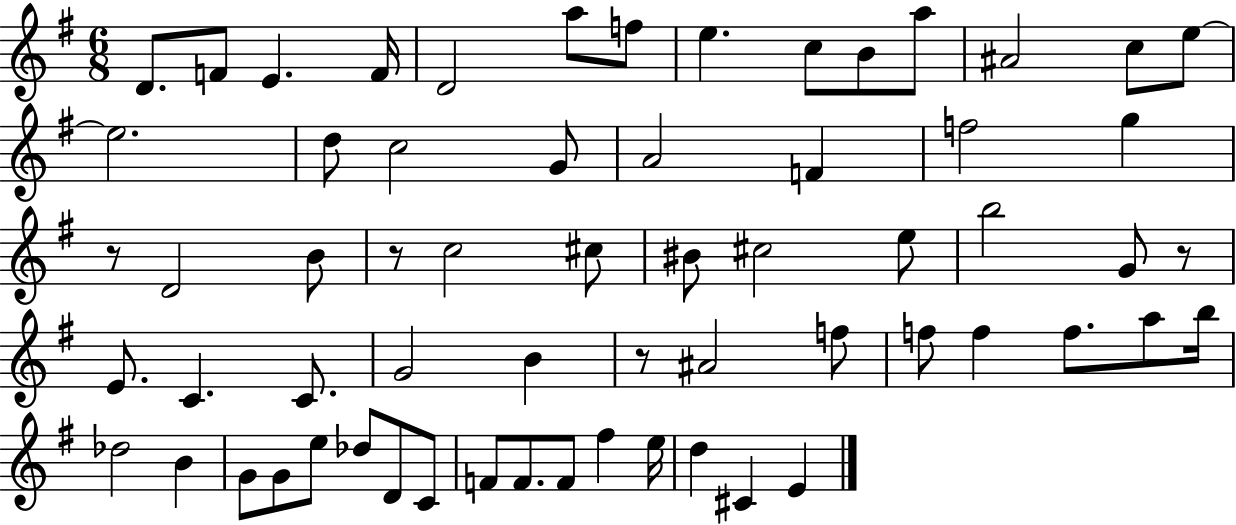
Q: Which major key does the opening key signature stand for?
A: G major